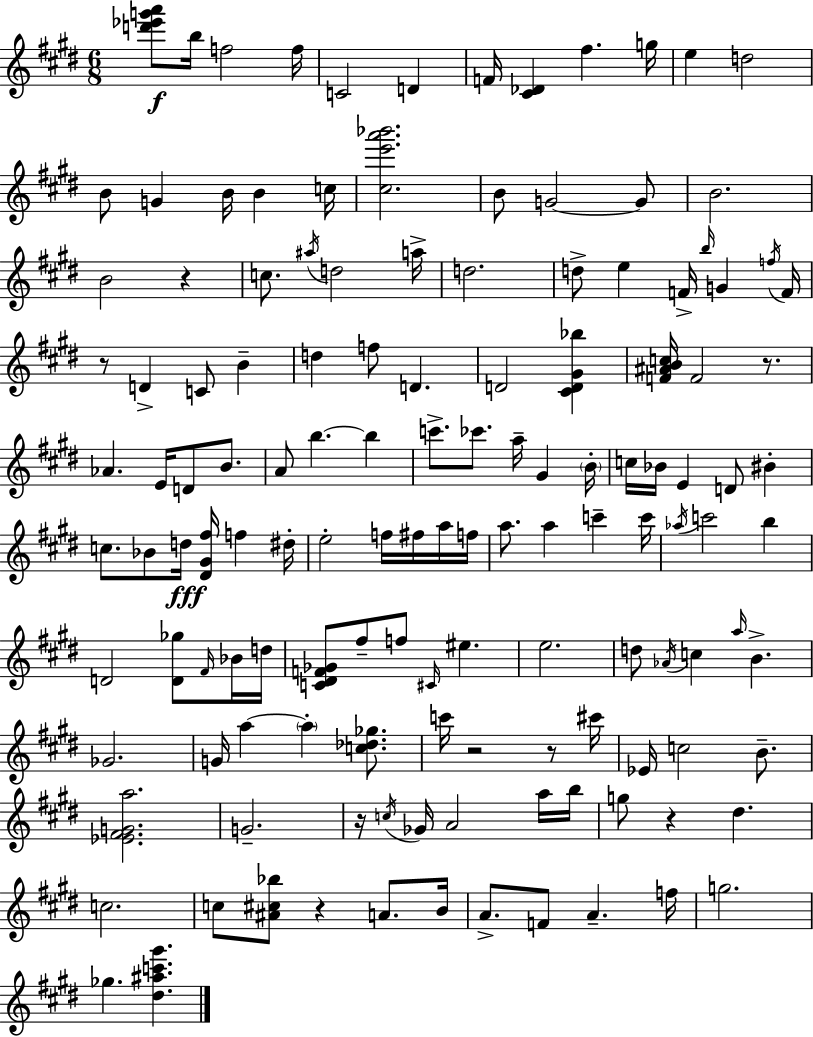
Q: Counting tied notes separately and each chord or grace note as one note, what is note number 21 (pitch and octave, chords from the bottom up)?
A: G4